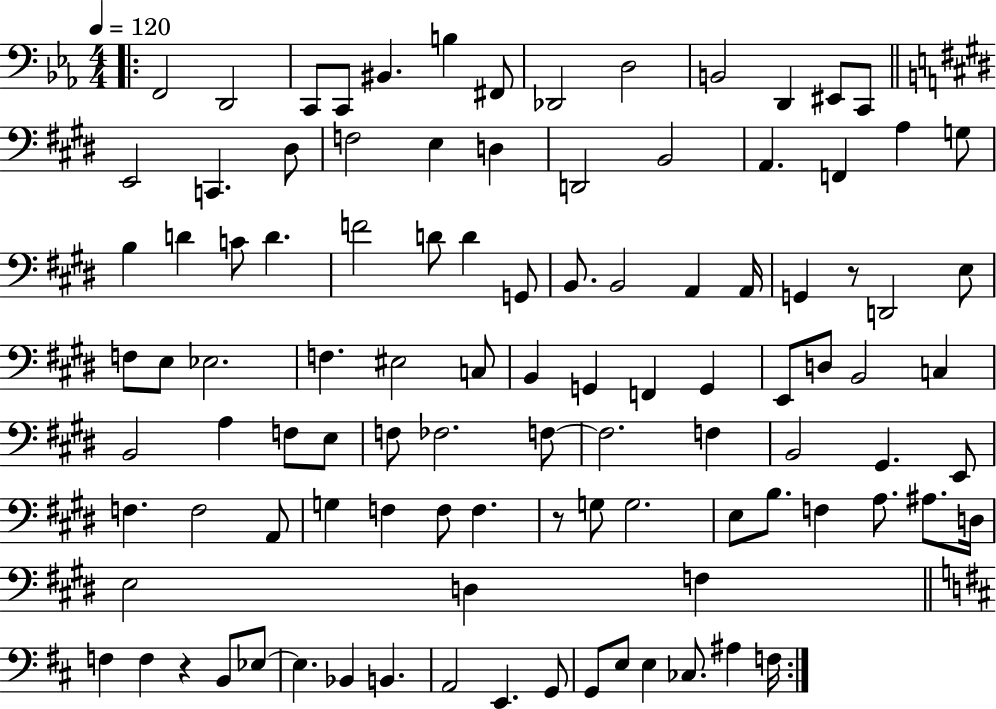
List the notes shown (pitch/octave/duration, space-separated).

F2/h D2/h C2/e C2/e B#2/q. B3/q F#2/e Db2/h D3/h B2/h D2/q E#2/e C2/e E2/h C2/q. D#3/e F3/h E3/q D3/q D2/h B2/h A2/q. F2/q A3/q G3/e B3/q D4/q C4/e D4/q. F4/h D4/e D4/q G2/e B2/e. B2/h A2/q A2/s G2/q R/e D2/h E3/e F3/e E3/e Eb3/h. F3/q. E#3/h C3/e B2/q G2/q F2/q G2/q E2/e D3/e B2/h C3/q B2/h A3/q F3/e E3/e F3/e Fb3/h. F3/e F3/h. F3/q B2/h G#2/q. E2/e F3/q. F3/h A2/e G3/q F3/q F3/e F3/q. R/e G3/e G3/h. E3/e B3/e. F3/q A3/e. A#3/e. D3/s E3/h D3/q F3/q F3/q F3/q R/q B2/e Eb3/e Eb3/q. Bb2/q B2/q. A2/h E2/q. G2/e G2/e E3/e E3/q Cb3/e. A#3/q F3/s